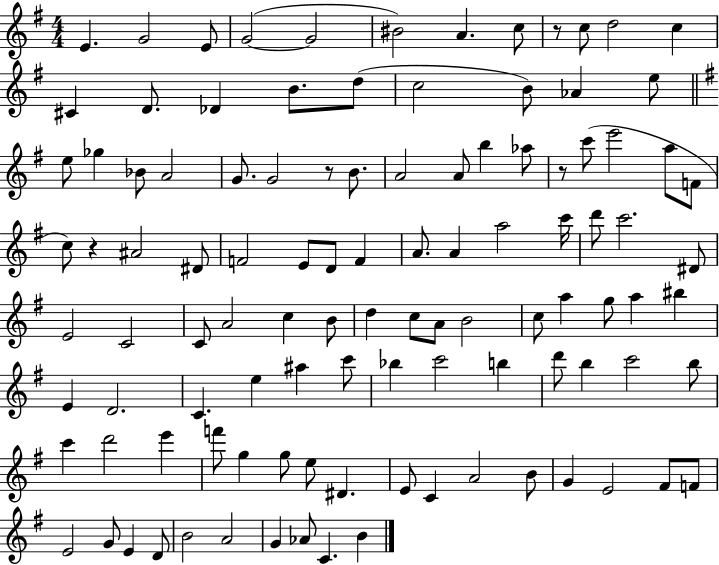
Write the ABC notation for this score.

X:1
T:
M:4/4
L:1/8
K:G
E3 G4 E | (G4- G4 | ^B4) A3 c | z c d4 c2 |
^C2 D3/2 _D2 B3/2 (=d | c4 B) _A2 e ||
K:G
e _g2 _B A4 | G3/2 G4 z B3/2 | A4 A b2 _a | z (c' e'4 a =F |
c) z2 ^A4 ^D | =F4 E D =F2 | A3/2 A2 a4 c'/2 | d' c'6 ^D |
E4 C4 | C A4 c2 B | d2 c A B4 | c a2 g a2 ^b2 |
E2 D6 | C3 e2 ^a2 c' | _b2 c'4 =b2 | d' b2 c'4 b |
c'2 d'4 e'2 | =f' g2 g e ^D3 | E C2 A4 B | G2 E4 F =F |
E4 G E2 D | B4 A4 | G2 _A C3 B2 |]